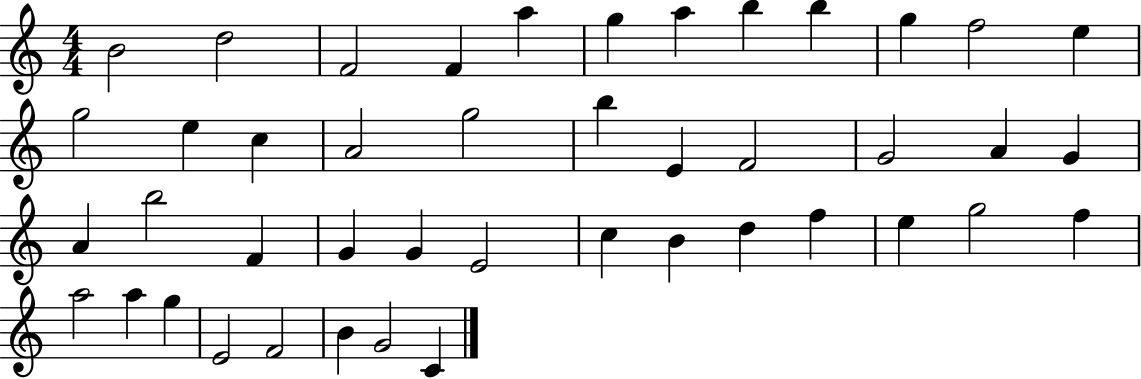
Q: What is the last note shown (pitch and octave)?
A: C4